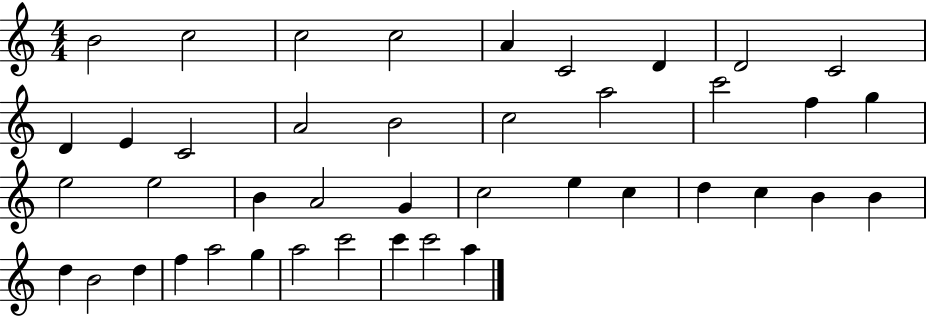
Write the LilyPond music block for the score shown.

{
  \clef treble
  \numericTimeSignature
  \time 4/4
  \key c \major
  b'2 c''2 | c''2 c''2 | a'4 c'2 d'4 | d'2 c'2 | \break d'4 e'4 c'2 | a'2 b'2 | c''2 a''2 | c'''2 f''4 g''4 | \break e''2 e''2 | b'4 a'2 g'4 | c''2 e''4 c''4 | d''4 c''4 b'4 b'4 | \break d''4 b'2 d''4 | f''4 a''2 g''4 | a''2 c'''2 | c'''4 c'''2 a''4 | \break \bar "|."
}